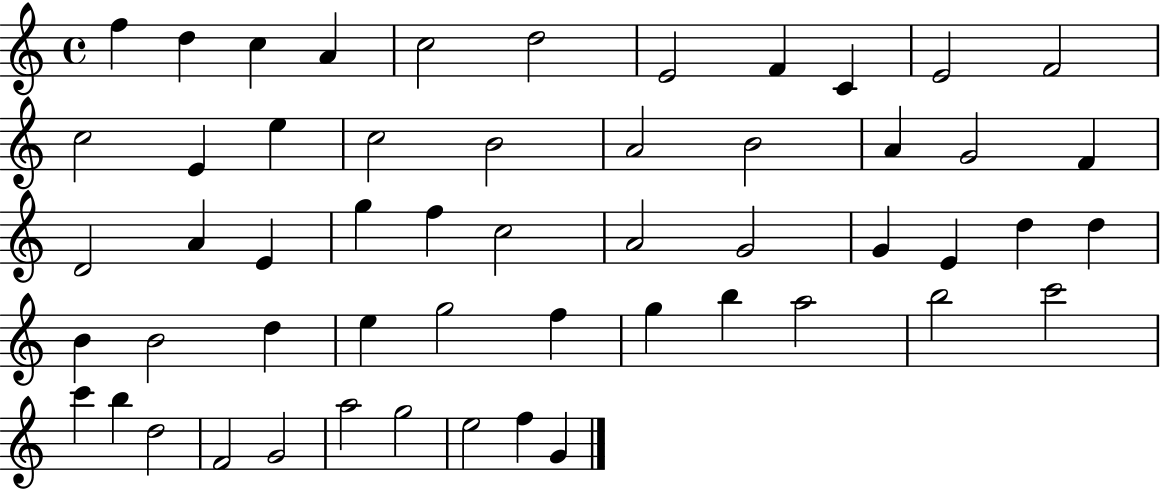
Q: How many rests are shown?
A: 0